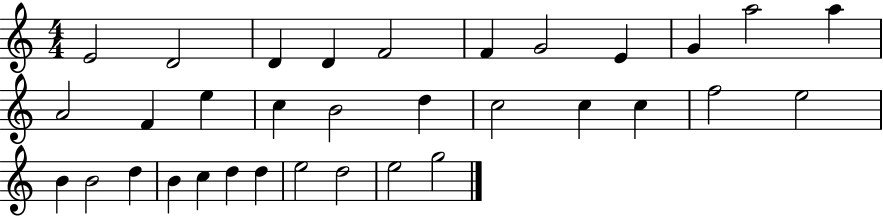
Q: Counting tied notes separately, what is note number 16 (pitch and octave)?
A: B4